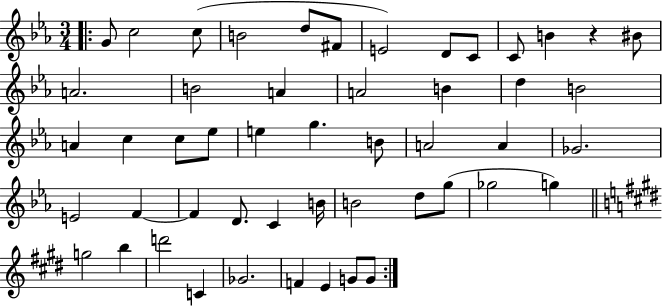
X:1
T:
M:3/4
L:1/8
K:Eb
|: G c4 (c | =B4 d ^F | =E4) D C | C =B2 z2 ^B |
=A6 | =B4 =A2 | =A4 =B2 | d2 =B4 |
=A2 c2 c e | =e2 g3 =B | =A4 =A2 | _G6 |
=E4 F2- | F2 D3/2 C2 =B/2 | =B4 d (g | _g4 =g2) ||
K:E
=g4 b2 | =d'4 =C2 | _G6 | =F2 E2 =G =G :|